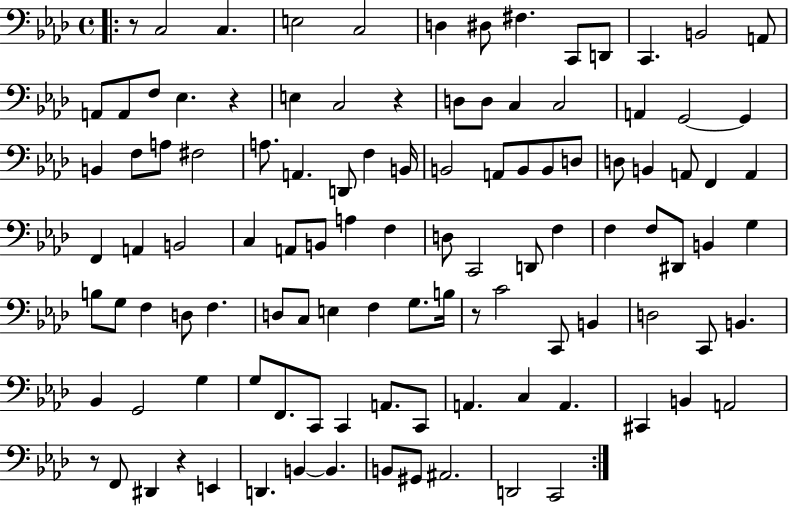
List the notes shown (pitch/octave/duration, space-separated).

R/e C3/h C3/q. E3/h C3/h D3/q D#3/e F#3/q. C2/e D2/e C2/q. B2/h A2/e A2/e A2/e F3/e Eb3/q. R/q E3/q C3/h R/q D3/e D3/e C3/q C3/h A2/q G2/h G2/q B2/q F3/e A3/e F#3/h A3/e. A2/q. D2/e F3/q B2/s B2/h A2/e B2/e B2/e D3/e D3/e B2/q A2/e F2/q A2/q F2/q A2/q B2/h C3/q A2/e B2/e A3/q F3/q D3/e C2/h D2/e F3/q F3/q F3/e D#2/e B2/q G3/q B3/e G3/e F3/q D3/e F3/q. D3/e C3/e E3/q F3/q G3/e. B3/s R/e C4/h C2/e B2/q D3/h C2/e B2/q. Bb2/q G2/h G3/q G3/e F2/e. C2/e C2/q A2/e. C2/e A2/q. C3/q A2/q. C#2/q B2/q A2/h R/e F2/e D#2/q R/q E2/q D2/q. B2/q B2/q. B2/e G#2/e A#2/h. D2/h C2/h